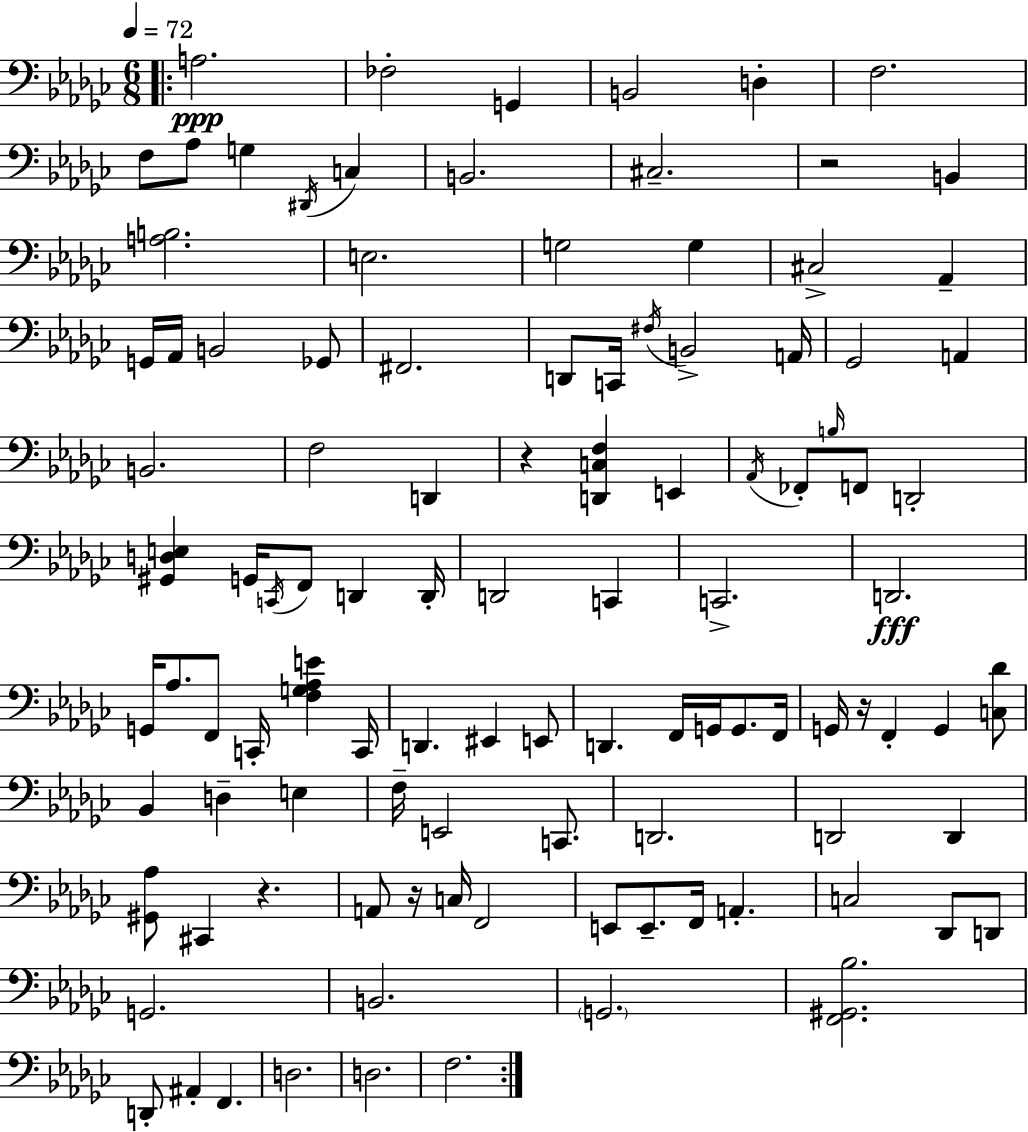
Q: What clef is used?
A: bass